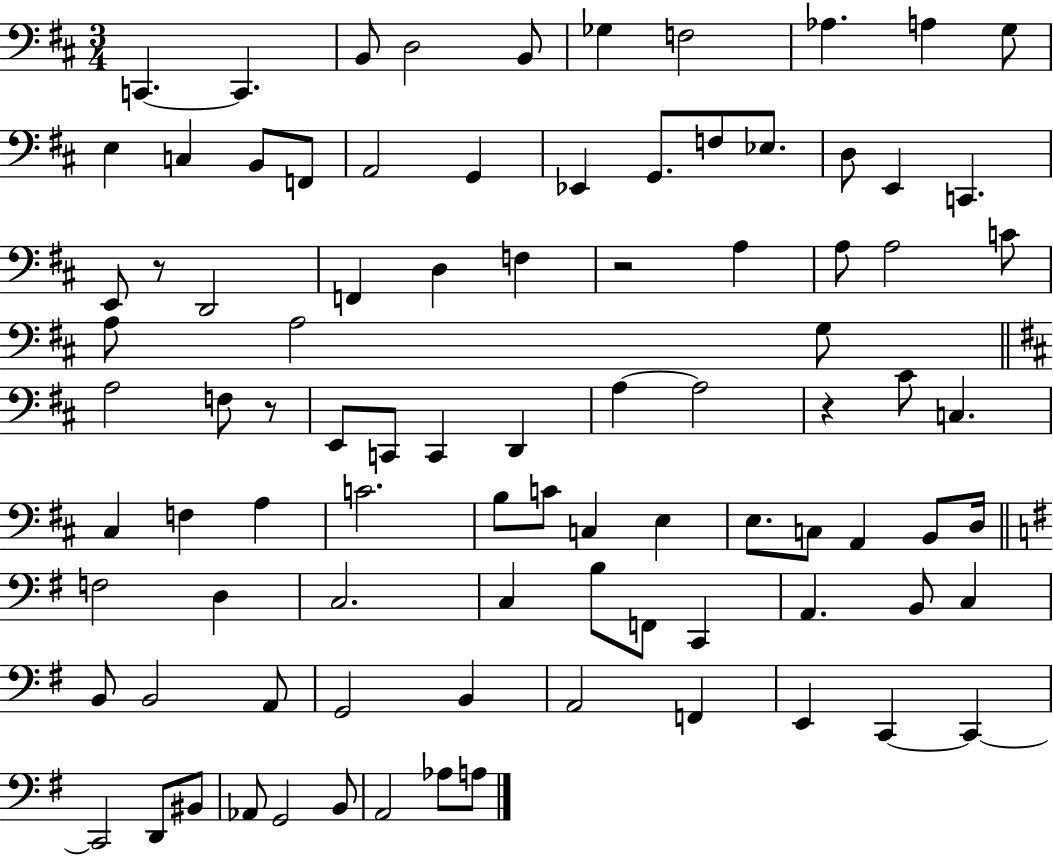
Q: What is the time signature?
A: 3/4